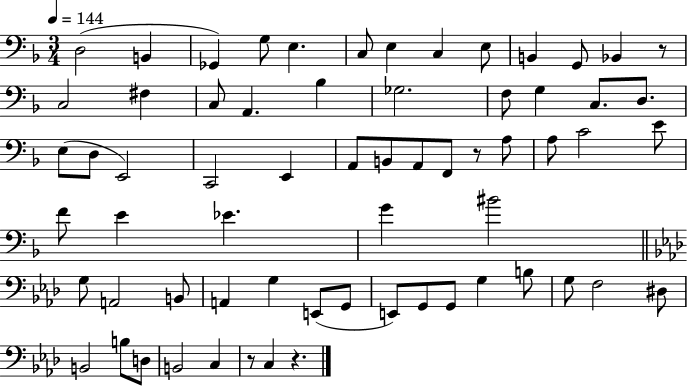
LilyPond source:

{
  \clef bass
  \numericTimeSignature
  \time 3/4
  \key f \major
  \tempo 4 = 144
  d2( b,4 | ges,4) g8 e4. | c8 e4 c4 e8 | b,4 g,8 bes,4 r8 | \break c2 fis4 | c8 a,4. bes4 | ges2. | f8 g4 c8. d8. | \break e8( d8 e,2) | c,2 e,4 | a,8 b,8 a,8 f,8 r8 a8 | a8 c'2 e'8 | \break f'8 e'4 ees'4. | g'4 bis'2 | \bar "||" \break \key aes \major g8 a,2 b,8 | a,4 g4 e,8( g,8 | e,8) g,8 g,8 g4 b8 | g8 f2 dis8 | \break b,2 b8 d8 | b,2 c4 | r8 c4 r4. | \bar "|."
}